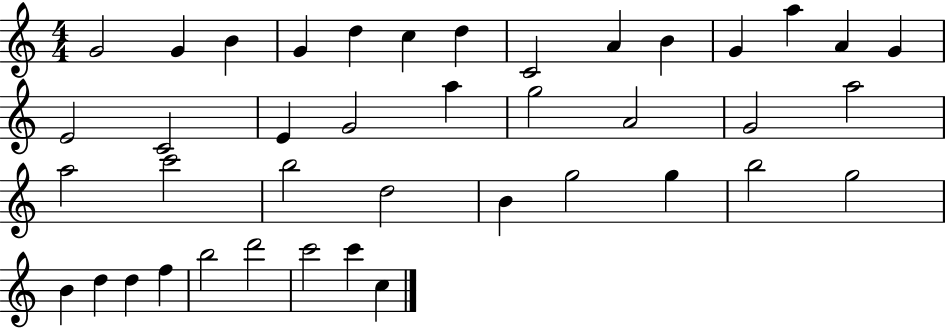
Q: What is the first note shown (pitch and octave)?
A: G4